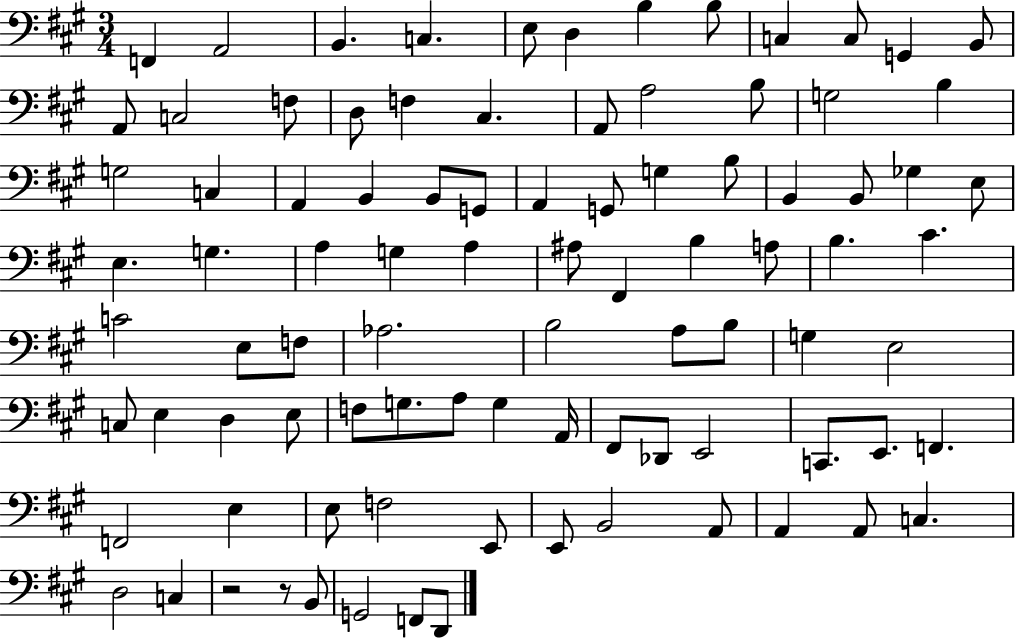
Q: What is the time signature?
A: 3/4